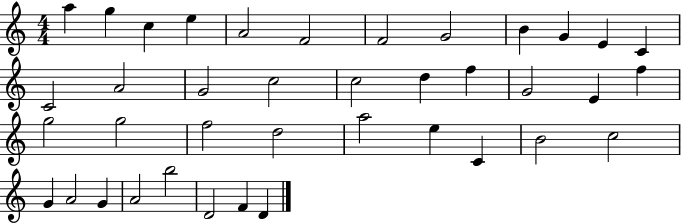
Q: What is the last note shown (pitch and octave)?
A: D4